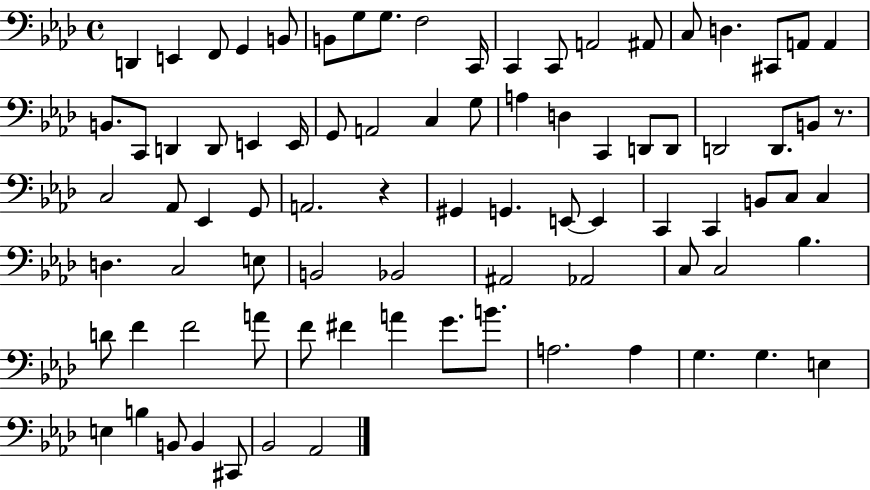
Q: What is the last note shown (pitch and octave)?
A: Ab2